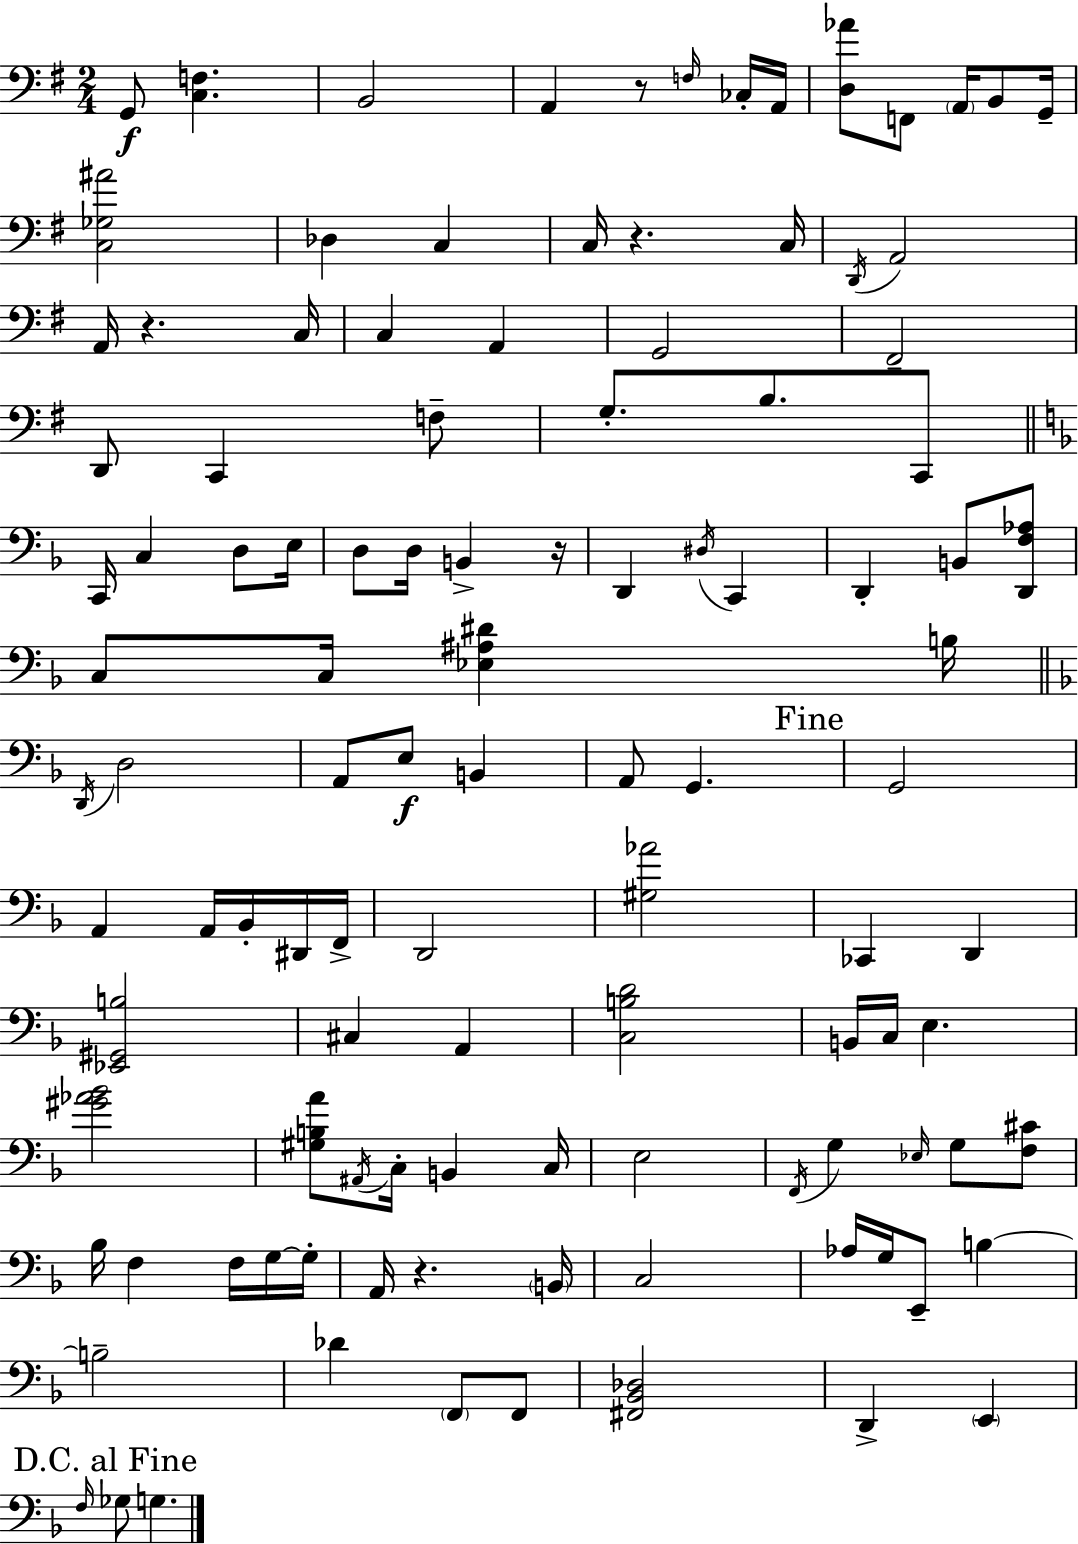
{
  \clef bass
  \numericTimeSignature
  \time 2/4
  \key g \major
  g,8\f <c f>4. | b,2 | a,4 r8 \grace { f16 } ces16-. a,16 | <d aes'>8 f,8 \parenthesize a,16 b,8 g,16-- | \break <c ges ais'>2 | des4 c4 | c16 r4. c16 | \acciaccatura { d,16 } a,2 | \break a,16 r4. c16 | c4 a,4 | g,2 | fis,2-- | \break d,8 c,4 f8-- | g8.-. b8. c,8 | \bar "||" \break \key f \major c,16 c4 d8 e16 | d8 d16 b,4-> r16 | d,4 \acciaccatura { dis16 } c,4 | d,4-. b,8 <d, f aes>8 | \break c8 c16 <ees ais dis'>4 b16 | \bar "||" \break \key f \major \acciaccatura { d,16 } d2 | a,8 e8\f b,4 | a,8 g,4. | \once \override Score.RehearsalMark.break-visibility = #begin-of-line-invisible \once \override Score.RehearsalMark.self-alignment-X = #RIGHT \mark "Fine" g,2 | \break a,4 a,16 bes,16-. dis,16 f,16-> | d,2 | <gis aes'>2 | ces,4 d,4 | \break <ees, gis, b>2 | cis4 a,4 | <c b d'>2 | b,16 c16 e4. | \break <gis' aes' bes'>2 | <gis b a'>8 \acciaccatura { ais,16 } c16-. b,4 c16 | e2 | \acciaccatura { f,16 } g4 \grace { ees16 } g8 <f cis'>8 | \break bes16 f4 f16 g16~ g16-. | a,16 r4. \parenthesize b,16 | c2 | aes16 g16 e,8-- b4~ | \break b2-- | des'4 \parenthesize f,8 f,8 | <fis, bes, des>2 | d,4-> \parenthesize e,4 | \break \grace { f16 } ges8 g4. | \once \override Score.RehearsalMark.break-visibility = #begin-of-line-invisible \once \override Score.RehearsalMark.self-alignment-X = #RIGHT \mark "D.C. al Fine" \bar "|."
}